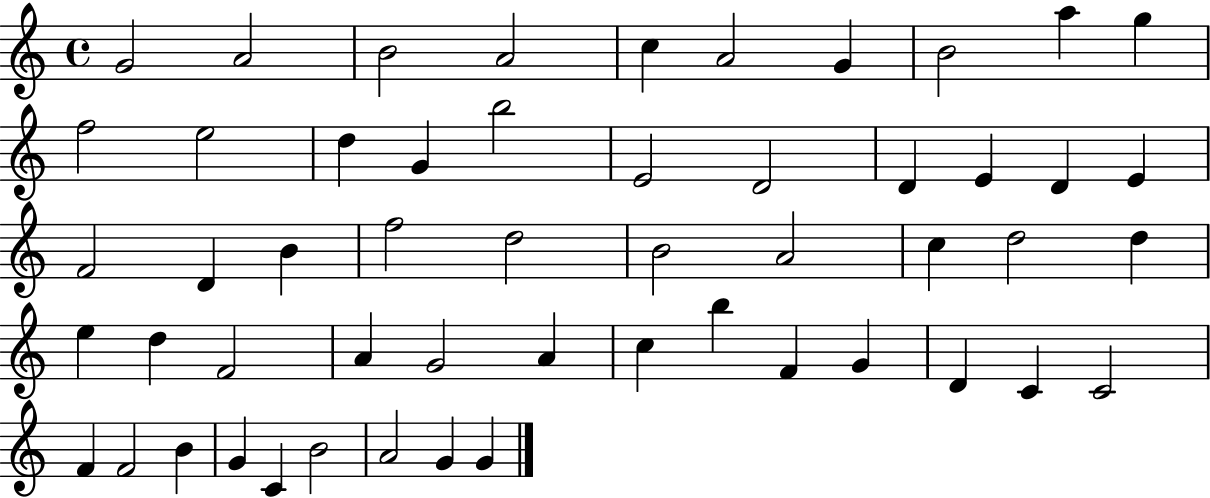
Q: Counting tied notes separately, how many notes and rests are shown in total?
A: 53